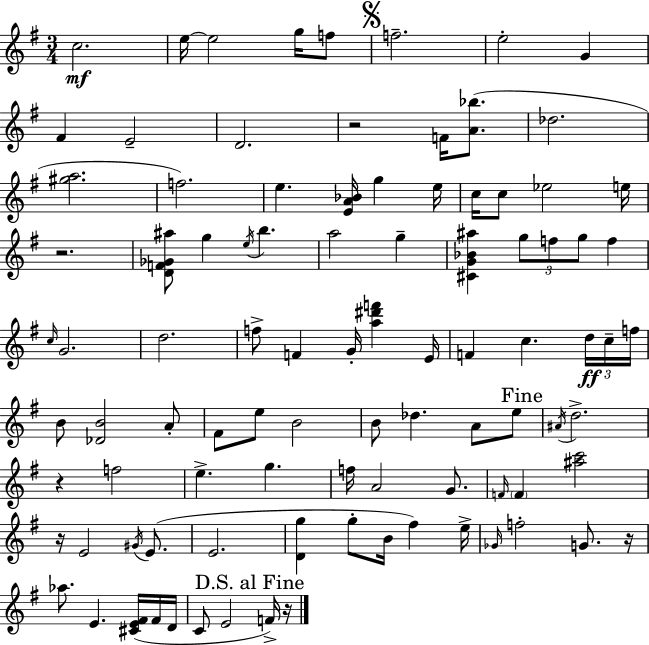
C5/h. E5/s E5/h G5/s F5/e F5/h. E5/h G4/q F#4/q E4/h D4/h. R/h F4/s [A4,Bb5]/e. Db5/h. [G#5,A5]/h. F5/h. E5/q. [E4,A4,Bb4]/s G5/q E5/s C5/s C5/e Eb5/h E5/s R/h. [D4,F4,Gb4,A#5]/e G5/q {E5/s} B5/q. A5/h G5/q [C#4,G4,Bb4,A#5]/q 3(G5/e F5/e G5/e) F5/q {C5/s} G4/h. D5/h. F5/e F4/q G4/s [A5,D#6,F6]/q E4/s F4/q C5/q. 3(D5/s C5/s F5/s) B4/e [Db4,B4]/h A4/e F#4/e E5/e B4/h B4/e Db5/q. A4/e E5/e {A#4/s} D5/h. R/q F5/h E5/q. G5/q. F5/s A4/h G4/e. {F4/s} F4/q [A#5,C6]/h R/s E4/h {G#4/s} E4/e. E4/h. [D4,G5]/q G5/e B4/s F#5/q E5/s {Gb4/s} F5/h G4/e. R/s Ab5/e. E4/q. [C#4,E4,F#4]/s F#4/s D4/s C4/e E4/h F4/s R/s